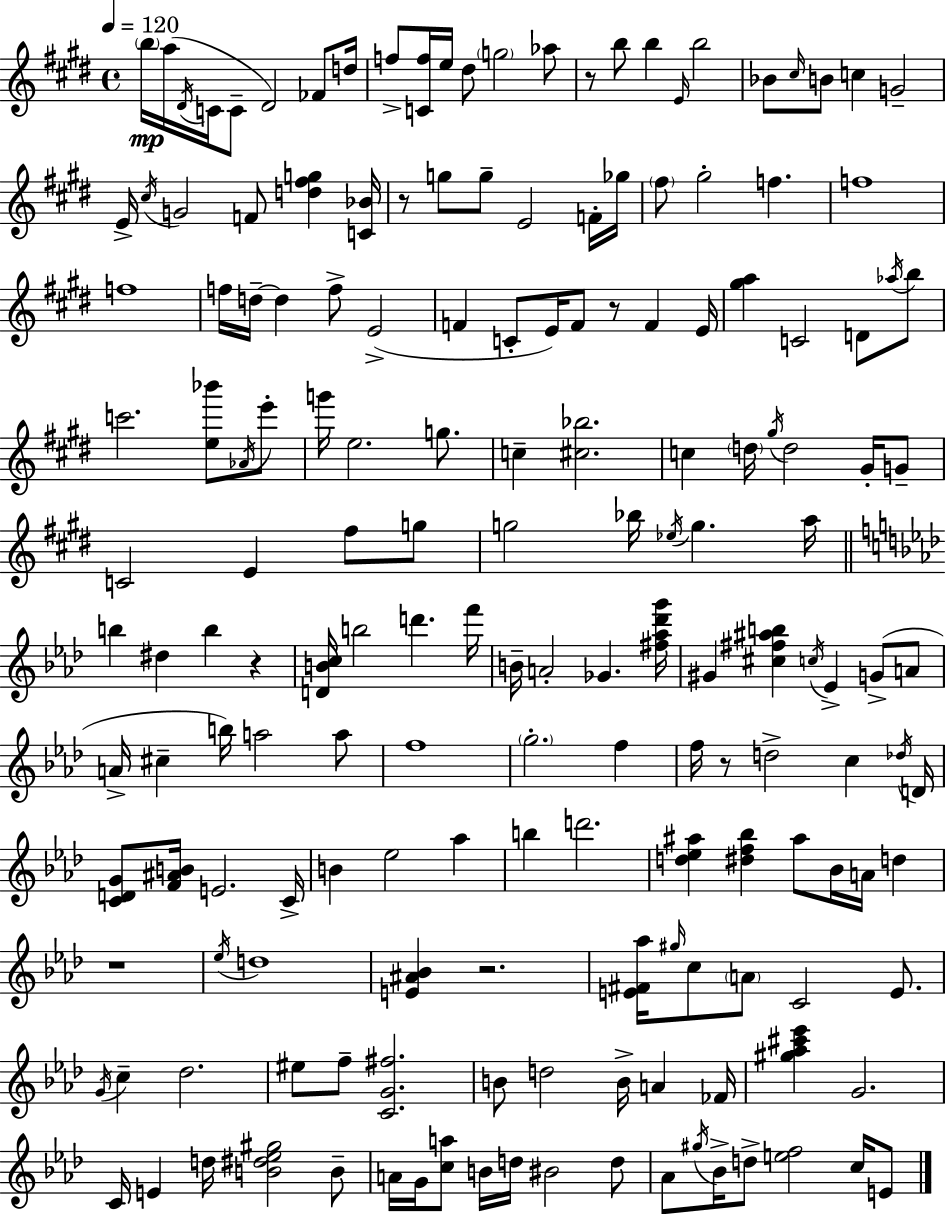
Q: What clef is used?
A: treble